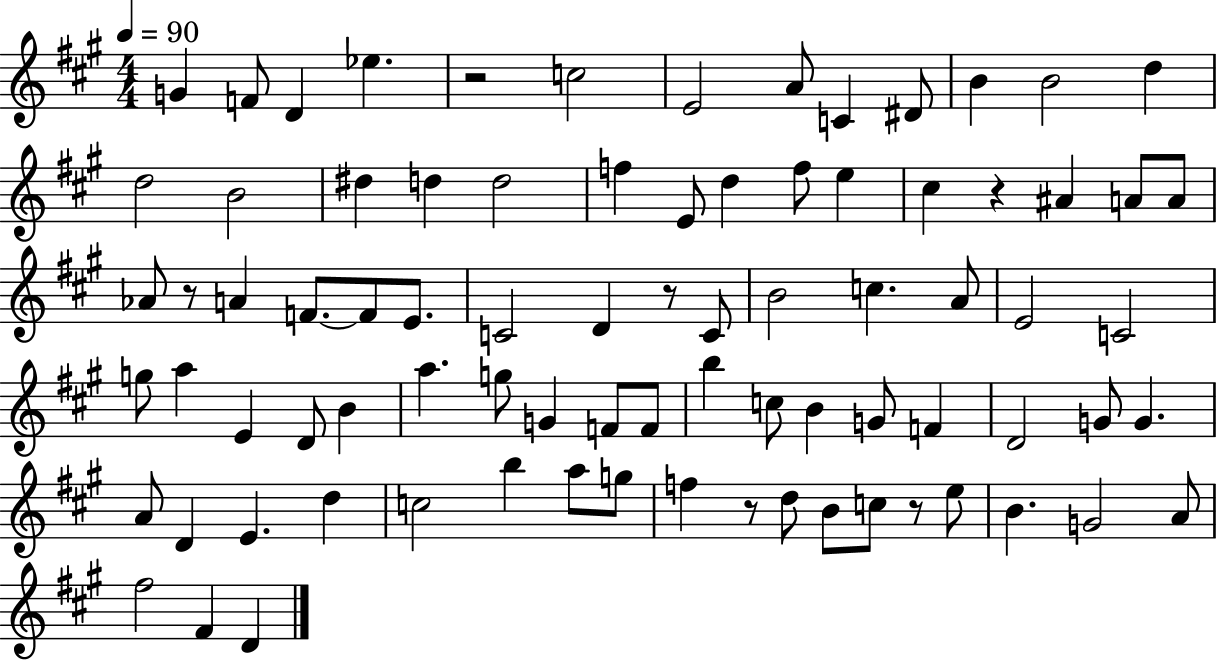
G4/q F4/e D4/q Eb5/q. R/h C5/h E4/h A4/e C4/q D#4/e B4/q B4/h D5/q D5/h B4/h D#5/q D5/q D5/h F5/q E4/e D5/q F5/e E5/q C#5/q R/q A#4/q A4/e A4/e Ab4/e R/e A4/q F4/e. F4/e E4/e. C4/h D4/q R/e C4/e B4/h C5/q. A4/e E4/h C4/h G5/e A5/q E4/q D4/e B4/q A5/q. G5/e G4/q F4/e F4/e B5/q C5/e B4/q G4/e F4/q D4/h G4/e G4/q. A4/e D4/q E4/q. D5/q C5/h B5/q A5/e G5/e F5/q R/e D5/e B4/e C5/e R/e E5/e B4/q. G4/h A4/e F#5/h F#4/q D4/q